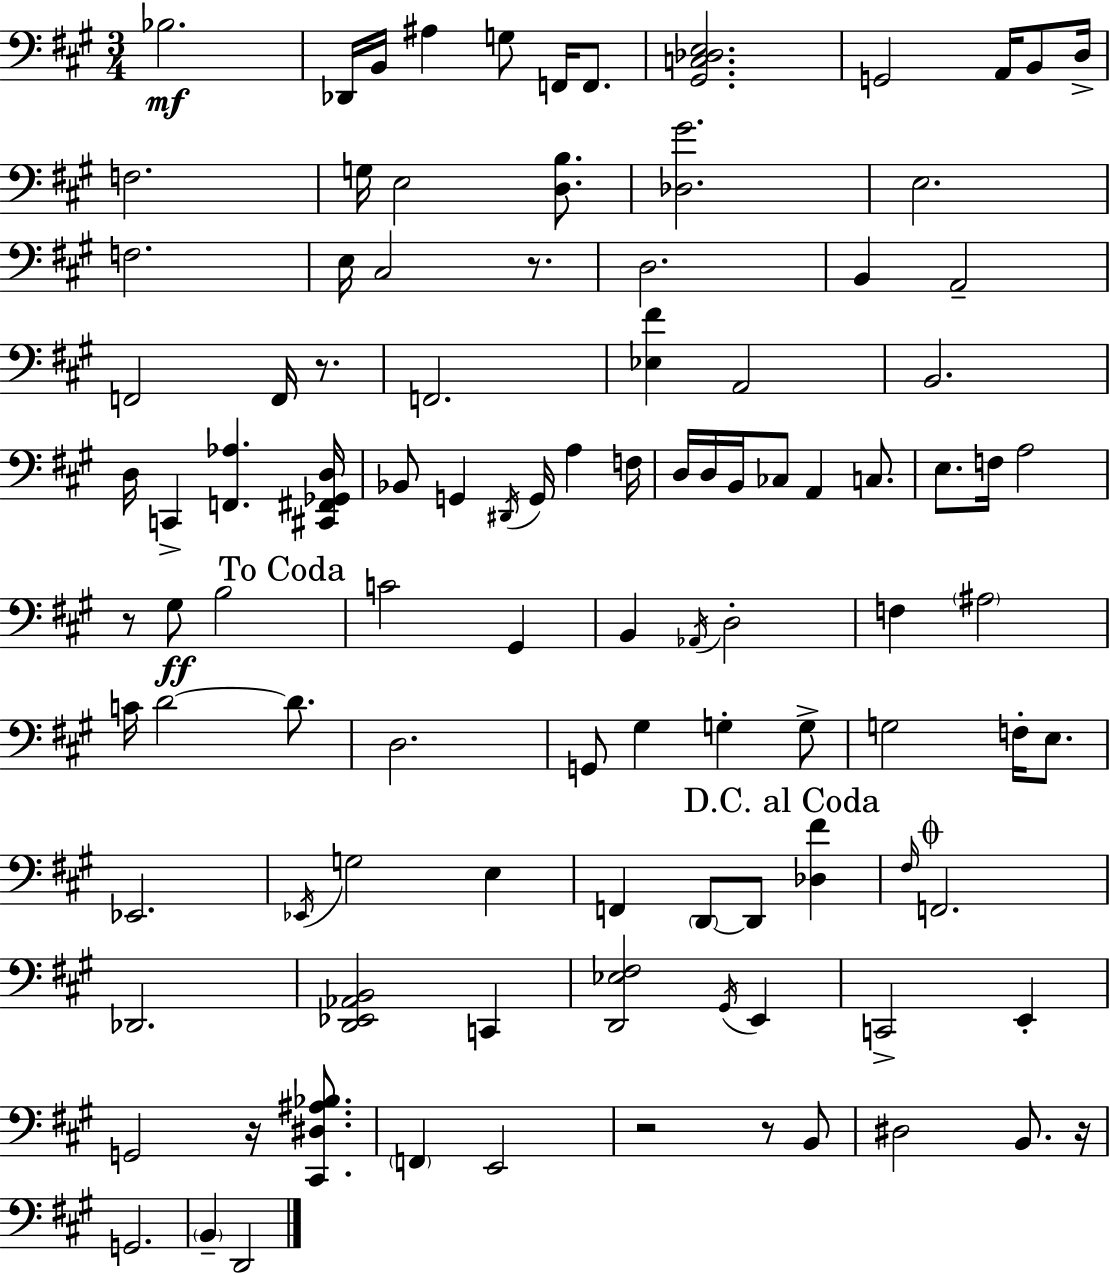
{
  \clef bass
  \numericTimeSignature
  \time 3/4
  \key a \major
  bes2.\mf | des,16 b,16 ais4 g8 f,16 f,8. | <gis, c des e>2. | g,2 a,16 b,8 d16-> | \break f2. | g16 e2 <d b>8. | <des gis'>2. | e2. | \break f2. | e16 cis2 r8. | d2. | b,4 a,2-- | \break f,2 f,16 r8. | f,2. | <ees fis'>4 a,2 | b,2. | \break d16 c,4-> <f, aes>4. <cis, fis, ges, d>16 | bes,8 g,4 \acciaccatura { dis,16 } g,16 a4 f16 | d16 d16 b,16 ces8 a,4 c8. | e8. f16 a2 | \break r8 gis8\ff b2 | \once \override Score.RehearsalMark.break-visibility = #begin-of-line-invisible \once \override Score.RehearsalMark.self-alignment-X = #RIGHT \mark "To Coda" c'2 gis,4 | b,4 \acciaccatura { aes,16 } d2-. | f4 \parenthesize ais2 | \break c'16 d'2~ d'8. | d2. | g,8 gis4 g4-. g8-> | g2 f16-. e8. | \break ees,2. | \acciaccatura { ees,16 } g2 e4 | f,4 \parenthesize d,8~ d,8 <des fis'>4 | \once \override Score.RehearsalMark.break-visibility = #begin-of-line-invisible \once \override Score.RehearsalMark.self-alignment-X = #RIGHT \mark "D.C. al Coda" \grace { fis16 } <>^\markup { \musicglyph "scripts.coda" } f,2. | \break des,2. | <d, ees, aes, b,>2 c,4 | <d, ees fis>2 \acciaccatura { gis,16 } e,4 | c,2-> e,4-. | \break g,2 r16 <cis, dis ais bes>8. | \parenthesize f,4 e,2 | r2 r8 b,8 | dis2 b,8. r16 | \break g,2. | \parenthesize b,4-- d,2 | \bar "|."
}